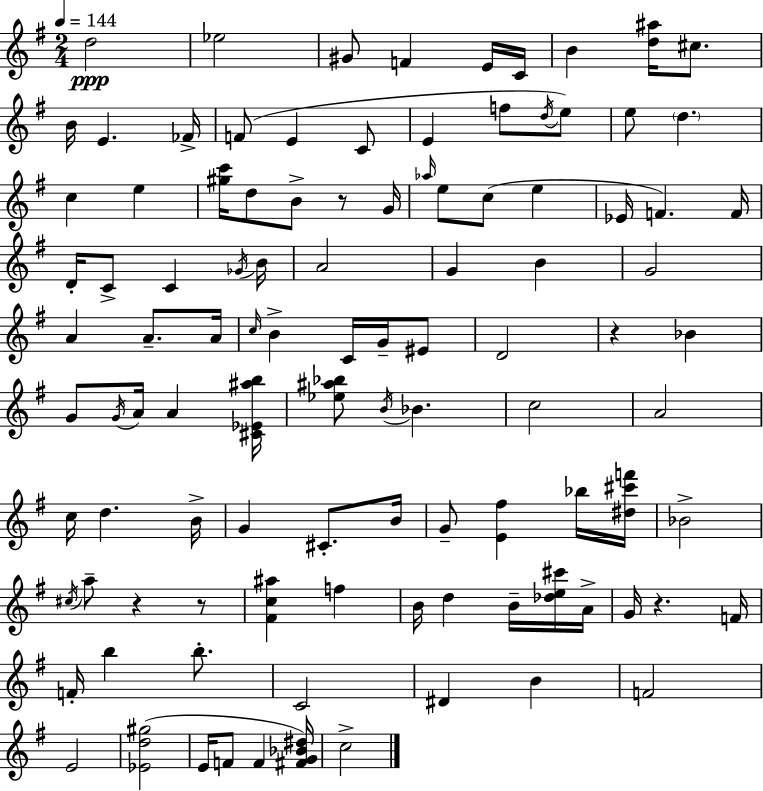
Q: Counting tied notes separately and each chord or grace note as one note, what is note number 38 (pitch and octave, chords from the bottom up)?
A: Gb4